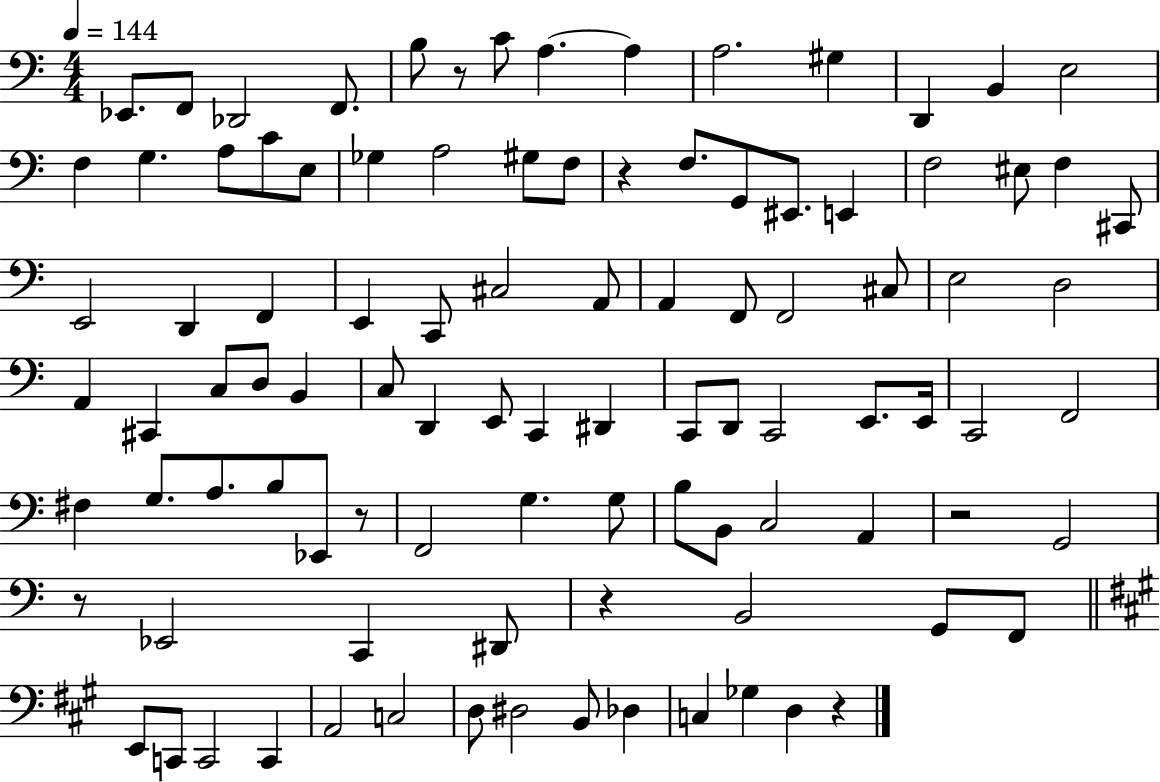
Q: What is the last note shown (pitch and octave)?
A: D3